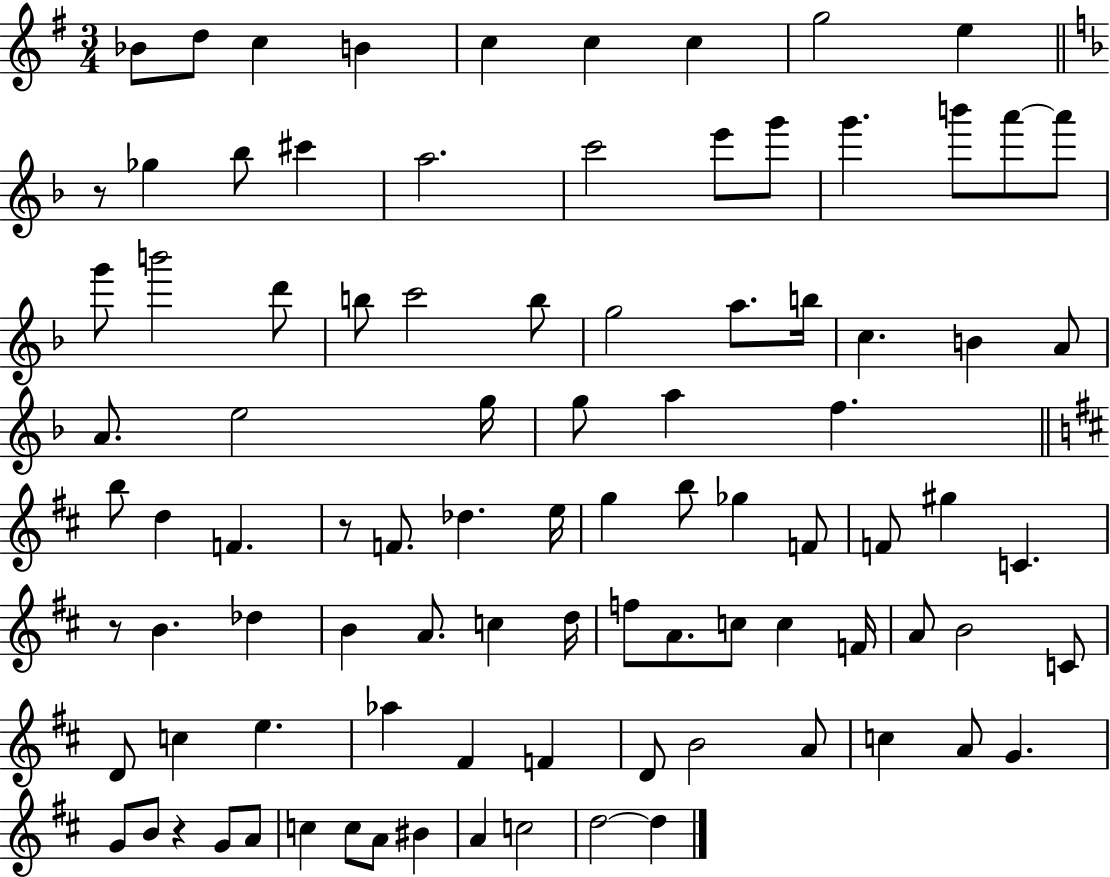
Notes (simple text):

Bb4/e D5/e C5/q B4/q C5/q C5/q C5/q G5/h E5/q R/e Gb5/q Bb5/e C#6/q A5/h. C6/h E6/e G6/e G6/q. B6/e A6/e A6/e G6/e B6/h D6/e B5/e C6/h B5/e G5/h A5/e. B5/s C5/q. B4/q A4/e A4/e. E5/h G5/s G5/e A5/q F5/q. B5/e D5/q F4/q. R/e F4/e. Db5/q. E5/s G5/q B5/e Gb5/q F4/e F4/e G#5/q C4/q. R/e B4/q. Db5/q B4/q A4/e. C5/q D5/s F5/e A4/e. C5/e C5/q F4/s A4/e B4/h C4/e D4/e C5/q E5/q. Ab5/q F#4/q F4/q D4/e B4/h A4/e C5/q A4/e G4/q. G4/e B4/e R/q G4/e A4/e C5/q C5/e A4/e B#4/q A4/q C5/h D5/h D5/q